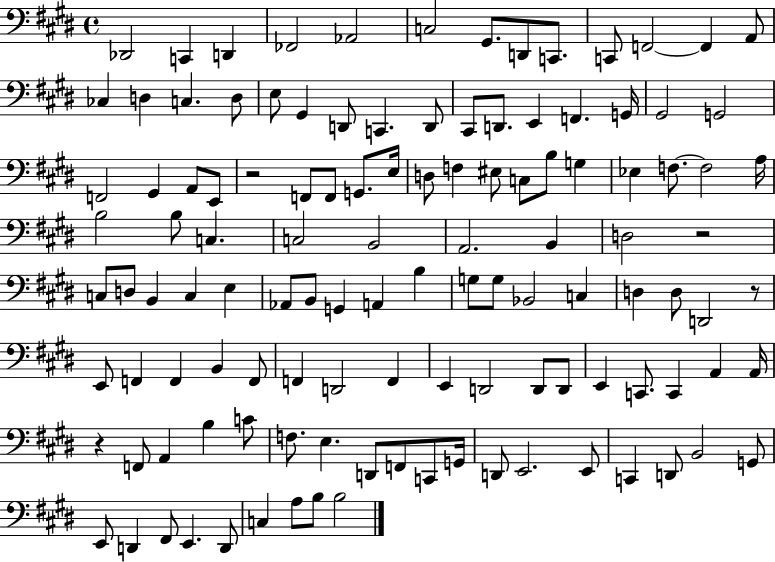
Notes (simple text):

Db2/h C2/q D2/q Fb2/h Ab2/h C3/h G#2/e. D2/e C2/e. C2/e F2/h F2/q A2/e Cb3/q D3/q C3/q. D3/e E3/e G#2/q D2/e C2/q. D2/e C#2/e D2/e. E2/q F2/q. G2/s G#2/h G2/h F2/h G#2/q A2/e E2/e R/h F2/e F2/e G2/e. E3/s D3/e F3/q E#3/e C3/e B3/e G3/q Eb3/q F3/e. F3/h A3/s B3/h B3/e C3/q. C3/h B2/h A2/h. B2/q D3/h R/h C3/e D3/e B2/q C3/q E3/q Ab2/e B2/e G2/q A2/q B3/q G3/e G3/e Bb2/h C3/q D3/q D3/e D2/h R/e E2/e F2/q F2/q B2/q F2/e F2/q D2/h F2/q E2/q D2/h D2/e D2/e E2/q C2/e. C2/q A2/q A2/s R/q F2/e A2/q B3/q C4/e F3/e. E3/q. D2/e F2/e C2/e G2/s D2/e E2/h. E2/e C2/q D2/e B2/h G2/e E2/e D2/q F#2/e E2/q. D2/e C3/q A3/e B3/e B3/h